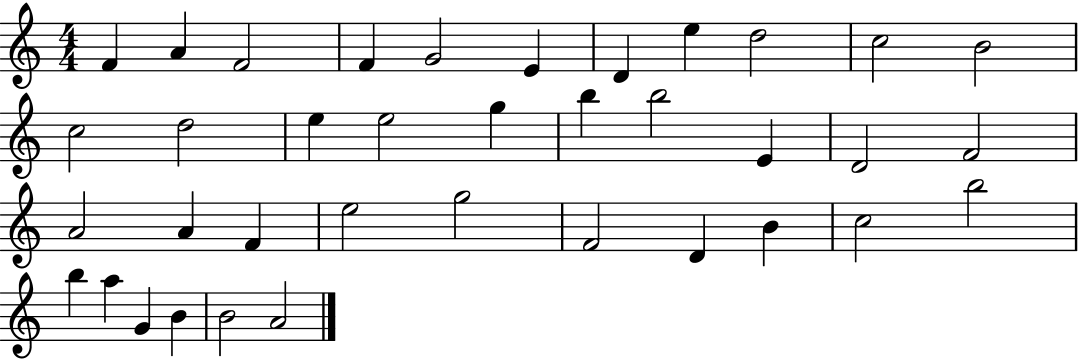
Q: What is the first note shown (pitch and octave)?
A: F4